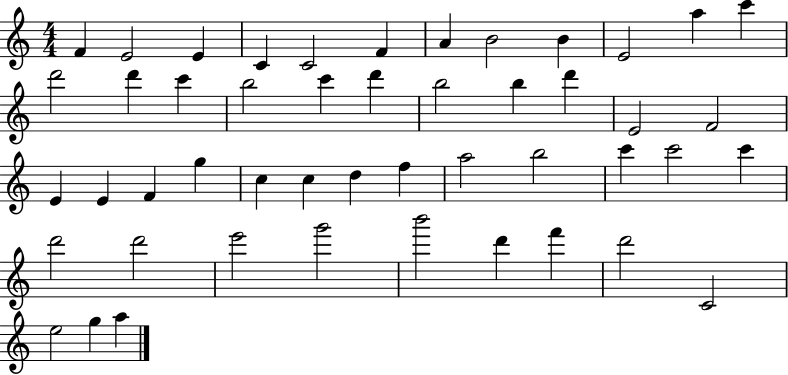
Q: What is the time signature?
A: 4/4